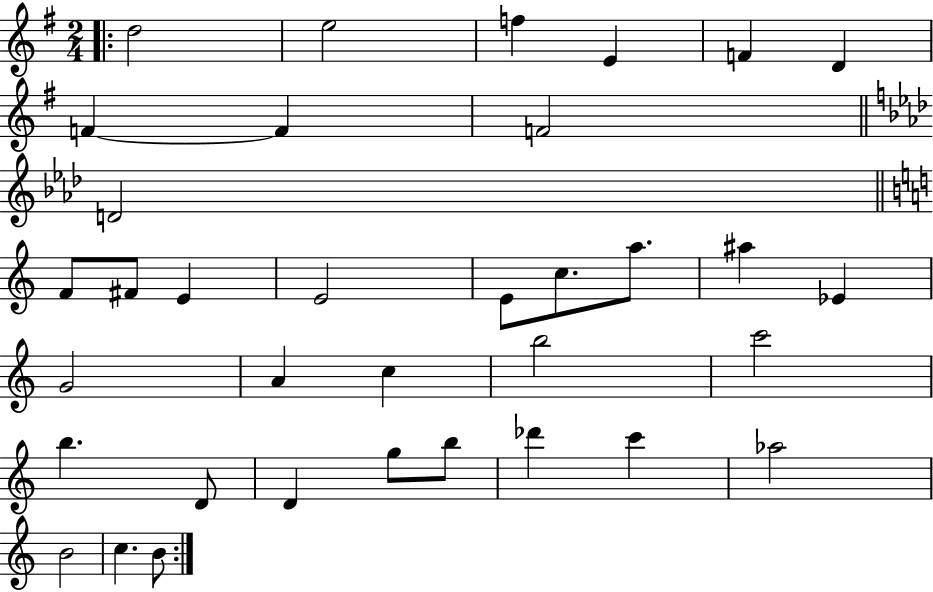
D5/h E5/h F5/q E4/q F4/q D4/q F4/q F4/q F4/h D4/h F4/e F#4/e E4/q E4/h E4/e C5/e. A5/e. A#5/q Eb4/q G4/h A4/q C5/q B5/h C6/h B5/q. D4/e D4/q G5/e B5/e Db6/q C6/q Ab5/h B4/h C5/q. B4/e